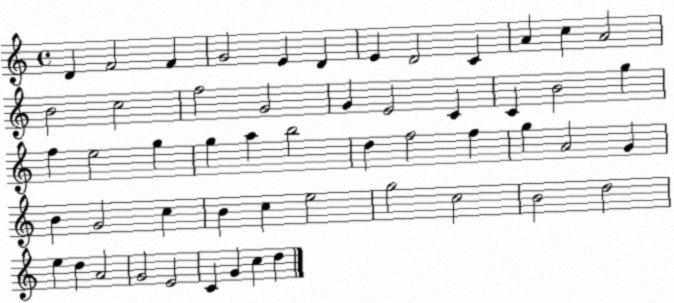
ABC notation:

X:1
T:
M:C
L:1/8
K:C
D2 F4 F2 | G4 E2 D2 | E2 D4 C2 | A2 c2 A4 |
B4 c4 | f4 G4 | G2 E4 C2 | C2 B4 g2 |
f2 e4 g2 | g2 a2 b4 | d2 f4 f2 | g2 A4 G2 |
B2 G4 c2 | B2 c2 e4 | g4 c4 | B4 d4 |
e2 d2 A4 | G4 E4 | C2 G2 c2 d2 |]